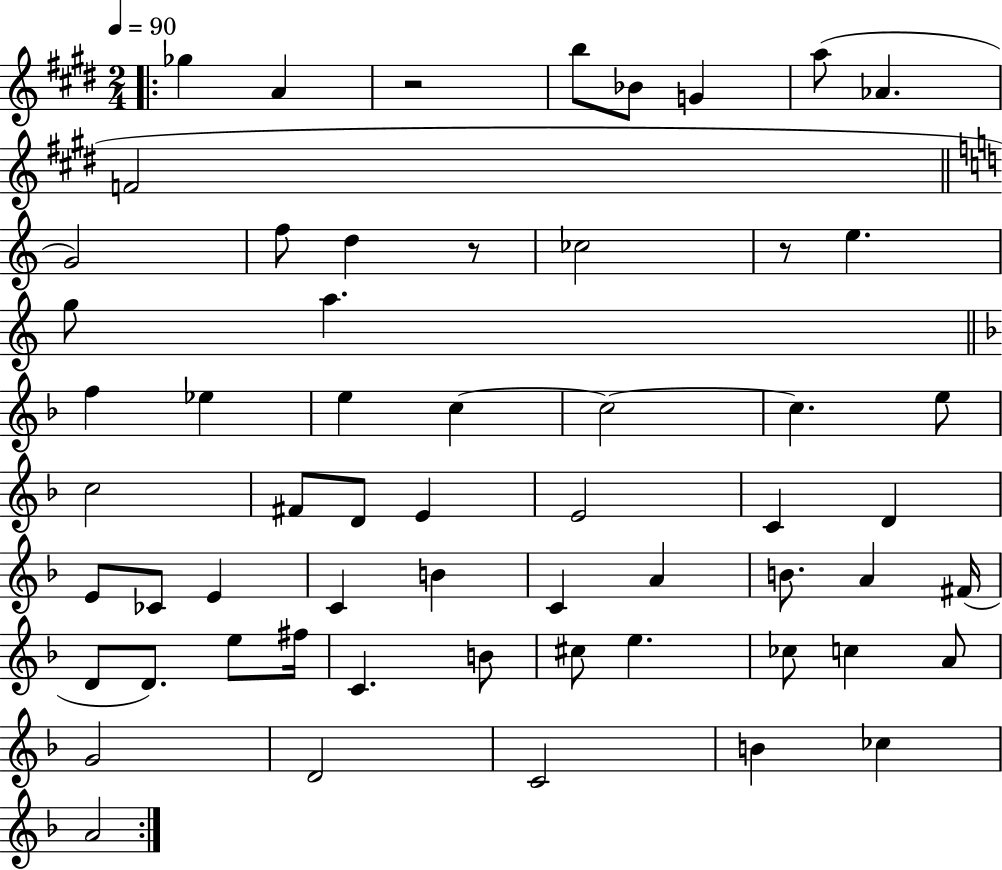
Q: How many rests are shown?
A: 3